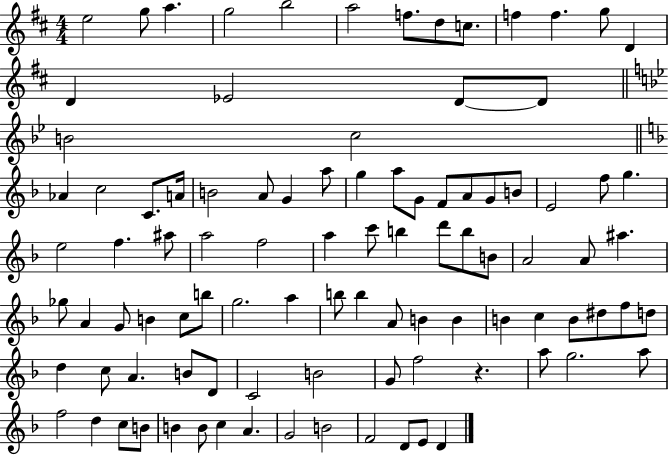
X:1
T:
M:4/4
L:1/8
K:D
e4 g a3 | g4 b4 | a4 =f3/2 d =c3/2 | =f2 =f3 g D2 |
D2 _E4 D- D ||
K:Gm
=B4 c4 ||
K:F
_A2 c4 C3/2 =A/2 | =B4 A G2 a | g2 a G F A G =B | E4 f g3 |
e4 f3 ^a | a4 f4 | a2 c' =b2 d' =b =B | A4 A ^a3 |
_g A2 =G =B2 c =b | g6 a2 | =b =b2 A =B2 =B2 | =B2 c2 =B ^d f =d |
d2 c A3 =B D | C4 =B4 | G f4 z3 | a g6 a |
f4 d2 c =B | =B2 =B c2 A3 | G4 =B4 | F4 D E D2 |]